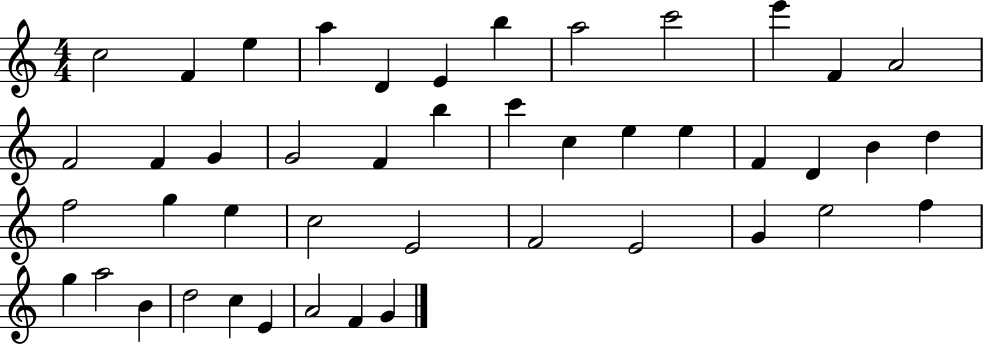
{
  \clef treble
  \numericTimeSignature
  \time 4/4
  \key c \major
  c''2 f'4 e''4 | a''4 d'4 e'4 b''4 | a''2 c'''2 | e'''4 f'4 a'2 | \break f'2 f'4 g'4 | g'2 f'4 b''4 | c'''4 c''4 e''4 e''4 | f'4 d'4 b'4 d''4 | \break f''2 g''4 e''4 | c''2 e'2 | f'2 e'2 | g'4 e''2 f''4 | \break g''4 a''2 b'4 | d''2 c''4 e'4 | a'2 f'4 g'4 | \bar "|."
}